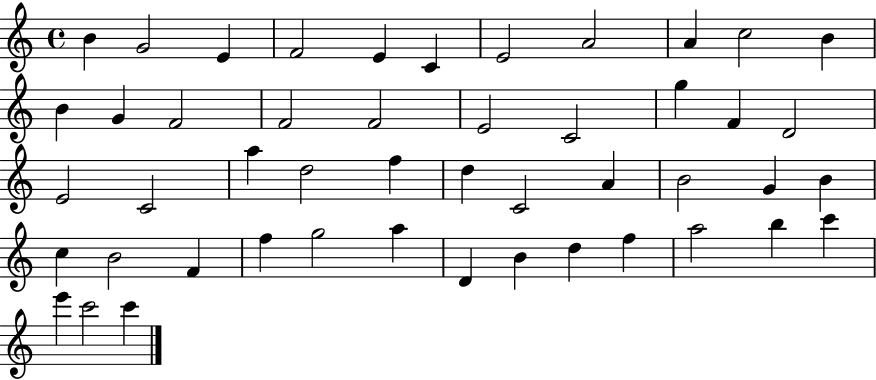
X:1
T:
M:C
L:1/8
K:C
B2 G4 E2 | F4 E2 C2 | E4 A4 | A2 c4 B2 |
B2 G2 F4 | F4 F4 | E4 C4 | g2 F2 D4 |
E4 C4 | a2 d4 f2 | d2 C4 A2 | B4 G2 B2 |
c2 B4 F2 | f2 g4 a2 | D2 B2 d2 f2 | a4 b2 c'2 |
e'2 c'4 c'2 |]